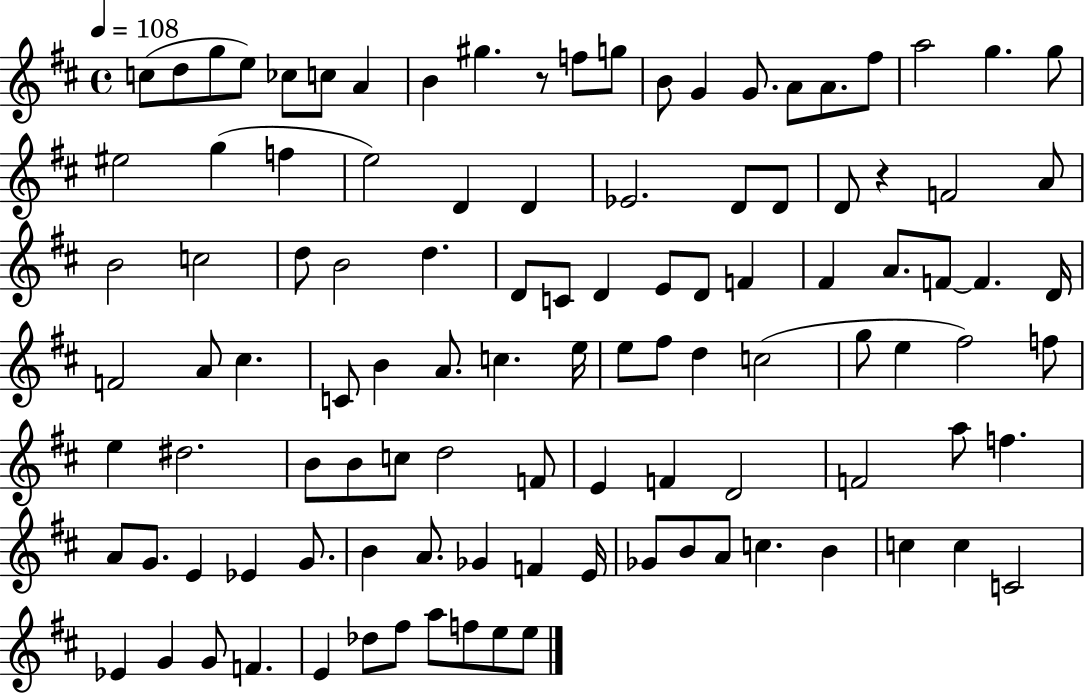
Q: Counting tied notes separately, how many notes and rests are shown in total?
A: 108